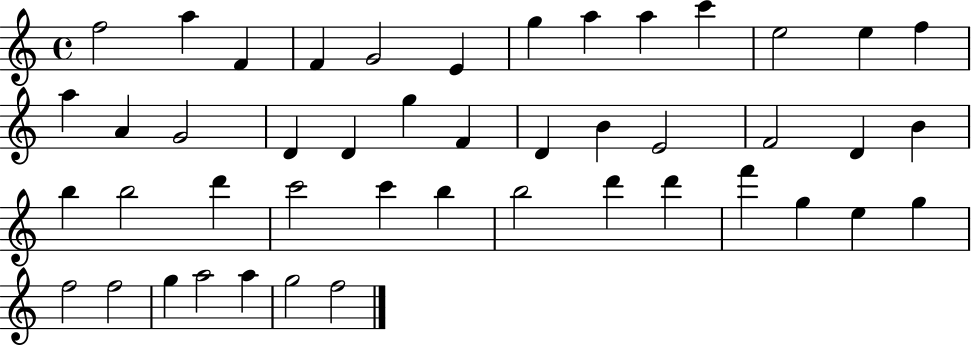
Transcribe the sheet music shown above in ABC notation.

X:1
T:
M:C
L:1/8
K:C
f4 a2 F2 | F2 G4 E2 | g2 a2 a2 c'2 | e4 e2 f2 |
a2 A2 G4 | D2 D2 g2 F2 | D2 B2 E4 | F4 D2 B2 |
b2 b4 d'2 | c'4 c'2 b2 | b4 d'2 d'2 | f'2 g2 e2 g2 |
f4 f4 | g2 a4 a2 | g4 f4 |]